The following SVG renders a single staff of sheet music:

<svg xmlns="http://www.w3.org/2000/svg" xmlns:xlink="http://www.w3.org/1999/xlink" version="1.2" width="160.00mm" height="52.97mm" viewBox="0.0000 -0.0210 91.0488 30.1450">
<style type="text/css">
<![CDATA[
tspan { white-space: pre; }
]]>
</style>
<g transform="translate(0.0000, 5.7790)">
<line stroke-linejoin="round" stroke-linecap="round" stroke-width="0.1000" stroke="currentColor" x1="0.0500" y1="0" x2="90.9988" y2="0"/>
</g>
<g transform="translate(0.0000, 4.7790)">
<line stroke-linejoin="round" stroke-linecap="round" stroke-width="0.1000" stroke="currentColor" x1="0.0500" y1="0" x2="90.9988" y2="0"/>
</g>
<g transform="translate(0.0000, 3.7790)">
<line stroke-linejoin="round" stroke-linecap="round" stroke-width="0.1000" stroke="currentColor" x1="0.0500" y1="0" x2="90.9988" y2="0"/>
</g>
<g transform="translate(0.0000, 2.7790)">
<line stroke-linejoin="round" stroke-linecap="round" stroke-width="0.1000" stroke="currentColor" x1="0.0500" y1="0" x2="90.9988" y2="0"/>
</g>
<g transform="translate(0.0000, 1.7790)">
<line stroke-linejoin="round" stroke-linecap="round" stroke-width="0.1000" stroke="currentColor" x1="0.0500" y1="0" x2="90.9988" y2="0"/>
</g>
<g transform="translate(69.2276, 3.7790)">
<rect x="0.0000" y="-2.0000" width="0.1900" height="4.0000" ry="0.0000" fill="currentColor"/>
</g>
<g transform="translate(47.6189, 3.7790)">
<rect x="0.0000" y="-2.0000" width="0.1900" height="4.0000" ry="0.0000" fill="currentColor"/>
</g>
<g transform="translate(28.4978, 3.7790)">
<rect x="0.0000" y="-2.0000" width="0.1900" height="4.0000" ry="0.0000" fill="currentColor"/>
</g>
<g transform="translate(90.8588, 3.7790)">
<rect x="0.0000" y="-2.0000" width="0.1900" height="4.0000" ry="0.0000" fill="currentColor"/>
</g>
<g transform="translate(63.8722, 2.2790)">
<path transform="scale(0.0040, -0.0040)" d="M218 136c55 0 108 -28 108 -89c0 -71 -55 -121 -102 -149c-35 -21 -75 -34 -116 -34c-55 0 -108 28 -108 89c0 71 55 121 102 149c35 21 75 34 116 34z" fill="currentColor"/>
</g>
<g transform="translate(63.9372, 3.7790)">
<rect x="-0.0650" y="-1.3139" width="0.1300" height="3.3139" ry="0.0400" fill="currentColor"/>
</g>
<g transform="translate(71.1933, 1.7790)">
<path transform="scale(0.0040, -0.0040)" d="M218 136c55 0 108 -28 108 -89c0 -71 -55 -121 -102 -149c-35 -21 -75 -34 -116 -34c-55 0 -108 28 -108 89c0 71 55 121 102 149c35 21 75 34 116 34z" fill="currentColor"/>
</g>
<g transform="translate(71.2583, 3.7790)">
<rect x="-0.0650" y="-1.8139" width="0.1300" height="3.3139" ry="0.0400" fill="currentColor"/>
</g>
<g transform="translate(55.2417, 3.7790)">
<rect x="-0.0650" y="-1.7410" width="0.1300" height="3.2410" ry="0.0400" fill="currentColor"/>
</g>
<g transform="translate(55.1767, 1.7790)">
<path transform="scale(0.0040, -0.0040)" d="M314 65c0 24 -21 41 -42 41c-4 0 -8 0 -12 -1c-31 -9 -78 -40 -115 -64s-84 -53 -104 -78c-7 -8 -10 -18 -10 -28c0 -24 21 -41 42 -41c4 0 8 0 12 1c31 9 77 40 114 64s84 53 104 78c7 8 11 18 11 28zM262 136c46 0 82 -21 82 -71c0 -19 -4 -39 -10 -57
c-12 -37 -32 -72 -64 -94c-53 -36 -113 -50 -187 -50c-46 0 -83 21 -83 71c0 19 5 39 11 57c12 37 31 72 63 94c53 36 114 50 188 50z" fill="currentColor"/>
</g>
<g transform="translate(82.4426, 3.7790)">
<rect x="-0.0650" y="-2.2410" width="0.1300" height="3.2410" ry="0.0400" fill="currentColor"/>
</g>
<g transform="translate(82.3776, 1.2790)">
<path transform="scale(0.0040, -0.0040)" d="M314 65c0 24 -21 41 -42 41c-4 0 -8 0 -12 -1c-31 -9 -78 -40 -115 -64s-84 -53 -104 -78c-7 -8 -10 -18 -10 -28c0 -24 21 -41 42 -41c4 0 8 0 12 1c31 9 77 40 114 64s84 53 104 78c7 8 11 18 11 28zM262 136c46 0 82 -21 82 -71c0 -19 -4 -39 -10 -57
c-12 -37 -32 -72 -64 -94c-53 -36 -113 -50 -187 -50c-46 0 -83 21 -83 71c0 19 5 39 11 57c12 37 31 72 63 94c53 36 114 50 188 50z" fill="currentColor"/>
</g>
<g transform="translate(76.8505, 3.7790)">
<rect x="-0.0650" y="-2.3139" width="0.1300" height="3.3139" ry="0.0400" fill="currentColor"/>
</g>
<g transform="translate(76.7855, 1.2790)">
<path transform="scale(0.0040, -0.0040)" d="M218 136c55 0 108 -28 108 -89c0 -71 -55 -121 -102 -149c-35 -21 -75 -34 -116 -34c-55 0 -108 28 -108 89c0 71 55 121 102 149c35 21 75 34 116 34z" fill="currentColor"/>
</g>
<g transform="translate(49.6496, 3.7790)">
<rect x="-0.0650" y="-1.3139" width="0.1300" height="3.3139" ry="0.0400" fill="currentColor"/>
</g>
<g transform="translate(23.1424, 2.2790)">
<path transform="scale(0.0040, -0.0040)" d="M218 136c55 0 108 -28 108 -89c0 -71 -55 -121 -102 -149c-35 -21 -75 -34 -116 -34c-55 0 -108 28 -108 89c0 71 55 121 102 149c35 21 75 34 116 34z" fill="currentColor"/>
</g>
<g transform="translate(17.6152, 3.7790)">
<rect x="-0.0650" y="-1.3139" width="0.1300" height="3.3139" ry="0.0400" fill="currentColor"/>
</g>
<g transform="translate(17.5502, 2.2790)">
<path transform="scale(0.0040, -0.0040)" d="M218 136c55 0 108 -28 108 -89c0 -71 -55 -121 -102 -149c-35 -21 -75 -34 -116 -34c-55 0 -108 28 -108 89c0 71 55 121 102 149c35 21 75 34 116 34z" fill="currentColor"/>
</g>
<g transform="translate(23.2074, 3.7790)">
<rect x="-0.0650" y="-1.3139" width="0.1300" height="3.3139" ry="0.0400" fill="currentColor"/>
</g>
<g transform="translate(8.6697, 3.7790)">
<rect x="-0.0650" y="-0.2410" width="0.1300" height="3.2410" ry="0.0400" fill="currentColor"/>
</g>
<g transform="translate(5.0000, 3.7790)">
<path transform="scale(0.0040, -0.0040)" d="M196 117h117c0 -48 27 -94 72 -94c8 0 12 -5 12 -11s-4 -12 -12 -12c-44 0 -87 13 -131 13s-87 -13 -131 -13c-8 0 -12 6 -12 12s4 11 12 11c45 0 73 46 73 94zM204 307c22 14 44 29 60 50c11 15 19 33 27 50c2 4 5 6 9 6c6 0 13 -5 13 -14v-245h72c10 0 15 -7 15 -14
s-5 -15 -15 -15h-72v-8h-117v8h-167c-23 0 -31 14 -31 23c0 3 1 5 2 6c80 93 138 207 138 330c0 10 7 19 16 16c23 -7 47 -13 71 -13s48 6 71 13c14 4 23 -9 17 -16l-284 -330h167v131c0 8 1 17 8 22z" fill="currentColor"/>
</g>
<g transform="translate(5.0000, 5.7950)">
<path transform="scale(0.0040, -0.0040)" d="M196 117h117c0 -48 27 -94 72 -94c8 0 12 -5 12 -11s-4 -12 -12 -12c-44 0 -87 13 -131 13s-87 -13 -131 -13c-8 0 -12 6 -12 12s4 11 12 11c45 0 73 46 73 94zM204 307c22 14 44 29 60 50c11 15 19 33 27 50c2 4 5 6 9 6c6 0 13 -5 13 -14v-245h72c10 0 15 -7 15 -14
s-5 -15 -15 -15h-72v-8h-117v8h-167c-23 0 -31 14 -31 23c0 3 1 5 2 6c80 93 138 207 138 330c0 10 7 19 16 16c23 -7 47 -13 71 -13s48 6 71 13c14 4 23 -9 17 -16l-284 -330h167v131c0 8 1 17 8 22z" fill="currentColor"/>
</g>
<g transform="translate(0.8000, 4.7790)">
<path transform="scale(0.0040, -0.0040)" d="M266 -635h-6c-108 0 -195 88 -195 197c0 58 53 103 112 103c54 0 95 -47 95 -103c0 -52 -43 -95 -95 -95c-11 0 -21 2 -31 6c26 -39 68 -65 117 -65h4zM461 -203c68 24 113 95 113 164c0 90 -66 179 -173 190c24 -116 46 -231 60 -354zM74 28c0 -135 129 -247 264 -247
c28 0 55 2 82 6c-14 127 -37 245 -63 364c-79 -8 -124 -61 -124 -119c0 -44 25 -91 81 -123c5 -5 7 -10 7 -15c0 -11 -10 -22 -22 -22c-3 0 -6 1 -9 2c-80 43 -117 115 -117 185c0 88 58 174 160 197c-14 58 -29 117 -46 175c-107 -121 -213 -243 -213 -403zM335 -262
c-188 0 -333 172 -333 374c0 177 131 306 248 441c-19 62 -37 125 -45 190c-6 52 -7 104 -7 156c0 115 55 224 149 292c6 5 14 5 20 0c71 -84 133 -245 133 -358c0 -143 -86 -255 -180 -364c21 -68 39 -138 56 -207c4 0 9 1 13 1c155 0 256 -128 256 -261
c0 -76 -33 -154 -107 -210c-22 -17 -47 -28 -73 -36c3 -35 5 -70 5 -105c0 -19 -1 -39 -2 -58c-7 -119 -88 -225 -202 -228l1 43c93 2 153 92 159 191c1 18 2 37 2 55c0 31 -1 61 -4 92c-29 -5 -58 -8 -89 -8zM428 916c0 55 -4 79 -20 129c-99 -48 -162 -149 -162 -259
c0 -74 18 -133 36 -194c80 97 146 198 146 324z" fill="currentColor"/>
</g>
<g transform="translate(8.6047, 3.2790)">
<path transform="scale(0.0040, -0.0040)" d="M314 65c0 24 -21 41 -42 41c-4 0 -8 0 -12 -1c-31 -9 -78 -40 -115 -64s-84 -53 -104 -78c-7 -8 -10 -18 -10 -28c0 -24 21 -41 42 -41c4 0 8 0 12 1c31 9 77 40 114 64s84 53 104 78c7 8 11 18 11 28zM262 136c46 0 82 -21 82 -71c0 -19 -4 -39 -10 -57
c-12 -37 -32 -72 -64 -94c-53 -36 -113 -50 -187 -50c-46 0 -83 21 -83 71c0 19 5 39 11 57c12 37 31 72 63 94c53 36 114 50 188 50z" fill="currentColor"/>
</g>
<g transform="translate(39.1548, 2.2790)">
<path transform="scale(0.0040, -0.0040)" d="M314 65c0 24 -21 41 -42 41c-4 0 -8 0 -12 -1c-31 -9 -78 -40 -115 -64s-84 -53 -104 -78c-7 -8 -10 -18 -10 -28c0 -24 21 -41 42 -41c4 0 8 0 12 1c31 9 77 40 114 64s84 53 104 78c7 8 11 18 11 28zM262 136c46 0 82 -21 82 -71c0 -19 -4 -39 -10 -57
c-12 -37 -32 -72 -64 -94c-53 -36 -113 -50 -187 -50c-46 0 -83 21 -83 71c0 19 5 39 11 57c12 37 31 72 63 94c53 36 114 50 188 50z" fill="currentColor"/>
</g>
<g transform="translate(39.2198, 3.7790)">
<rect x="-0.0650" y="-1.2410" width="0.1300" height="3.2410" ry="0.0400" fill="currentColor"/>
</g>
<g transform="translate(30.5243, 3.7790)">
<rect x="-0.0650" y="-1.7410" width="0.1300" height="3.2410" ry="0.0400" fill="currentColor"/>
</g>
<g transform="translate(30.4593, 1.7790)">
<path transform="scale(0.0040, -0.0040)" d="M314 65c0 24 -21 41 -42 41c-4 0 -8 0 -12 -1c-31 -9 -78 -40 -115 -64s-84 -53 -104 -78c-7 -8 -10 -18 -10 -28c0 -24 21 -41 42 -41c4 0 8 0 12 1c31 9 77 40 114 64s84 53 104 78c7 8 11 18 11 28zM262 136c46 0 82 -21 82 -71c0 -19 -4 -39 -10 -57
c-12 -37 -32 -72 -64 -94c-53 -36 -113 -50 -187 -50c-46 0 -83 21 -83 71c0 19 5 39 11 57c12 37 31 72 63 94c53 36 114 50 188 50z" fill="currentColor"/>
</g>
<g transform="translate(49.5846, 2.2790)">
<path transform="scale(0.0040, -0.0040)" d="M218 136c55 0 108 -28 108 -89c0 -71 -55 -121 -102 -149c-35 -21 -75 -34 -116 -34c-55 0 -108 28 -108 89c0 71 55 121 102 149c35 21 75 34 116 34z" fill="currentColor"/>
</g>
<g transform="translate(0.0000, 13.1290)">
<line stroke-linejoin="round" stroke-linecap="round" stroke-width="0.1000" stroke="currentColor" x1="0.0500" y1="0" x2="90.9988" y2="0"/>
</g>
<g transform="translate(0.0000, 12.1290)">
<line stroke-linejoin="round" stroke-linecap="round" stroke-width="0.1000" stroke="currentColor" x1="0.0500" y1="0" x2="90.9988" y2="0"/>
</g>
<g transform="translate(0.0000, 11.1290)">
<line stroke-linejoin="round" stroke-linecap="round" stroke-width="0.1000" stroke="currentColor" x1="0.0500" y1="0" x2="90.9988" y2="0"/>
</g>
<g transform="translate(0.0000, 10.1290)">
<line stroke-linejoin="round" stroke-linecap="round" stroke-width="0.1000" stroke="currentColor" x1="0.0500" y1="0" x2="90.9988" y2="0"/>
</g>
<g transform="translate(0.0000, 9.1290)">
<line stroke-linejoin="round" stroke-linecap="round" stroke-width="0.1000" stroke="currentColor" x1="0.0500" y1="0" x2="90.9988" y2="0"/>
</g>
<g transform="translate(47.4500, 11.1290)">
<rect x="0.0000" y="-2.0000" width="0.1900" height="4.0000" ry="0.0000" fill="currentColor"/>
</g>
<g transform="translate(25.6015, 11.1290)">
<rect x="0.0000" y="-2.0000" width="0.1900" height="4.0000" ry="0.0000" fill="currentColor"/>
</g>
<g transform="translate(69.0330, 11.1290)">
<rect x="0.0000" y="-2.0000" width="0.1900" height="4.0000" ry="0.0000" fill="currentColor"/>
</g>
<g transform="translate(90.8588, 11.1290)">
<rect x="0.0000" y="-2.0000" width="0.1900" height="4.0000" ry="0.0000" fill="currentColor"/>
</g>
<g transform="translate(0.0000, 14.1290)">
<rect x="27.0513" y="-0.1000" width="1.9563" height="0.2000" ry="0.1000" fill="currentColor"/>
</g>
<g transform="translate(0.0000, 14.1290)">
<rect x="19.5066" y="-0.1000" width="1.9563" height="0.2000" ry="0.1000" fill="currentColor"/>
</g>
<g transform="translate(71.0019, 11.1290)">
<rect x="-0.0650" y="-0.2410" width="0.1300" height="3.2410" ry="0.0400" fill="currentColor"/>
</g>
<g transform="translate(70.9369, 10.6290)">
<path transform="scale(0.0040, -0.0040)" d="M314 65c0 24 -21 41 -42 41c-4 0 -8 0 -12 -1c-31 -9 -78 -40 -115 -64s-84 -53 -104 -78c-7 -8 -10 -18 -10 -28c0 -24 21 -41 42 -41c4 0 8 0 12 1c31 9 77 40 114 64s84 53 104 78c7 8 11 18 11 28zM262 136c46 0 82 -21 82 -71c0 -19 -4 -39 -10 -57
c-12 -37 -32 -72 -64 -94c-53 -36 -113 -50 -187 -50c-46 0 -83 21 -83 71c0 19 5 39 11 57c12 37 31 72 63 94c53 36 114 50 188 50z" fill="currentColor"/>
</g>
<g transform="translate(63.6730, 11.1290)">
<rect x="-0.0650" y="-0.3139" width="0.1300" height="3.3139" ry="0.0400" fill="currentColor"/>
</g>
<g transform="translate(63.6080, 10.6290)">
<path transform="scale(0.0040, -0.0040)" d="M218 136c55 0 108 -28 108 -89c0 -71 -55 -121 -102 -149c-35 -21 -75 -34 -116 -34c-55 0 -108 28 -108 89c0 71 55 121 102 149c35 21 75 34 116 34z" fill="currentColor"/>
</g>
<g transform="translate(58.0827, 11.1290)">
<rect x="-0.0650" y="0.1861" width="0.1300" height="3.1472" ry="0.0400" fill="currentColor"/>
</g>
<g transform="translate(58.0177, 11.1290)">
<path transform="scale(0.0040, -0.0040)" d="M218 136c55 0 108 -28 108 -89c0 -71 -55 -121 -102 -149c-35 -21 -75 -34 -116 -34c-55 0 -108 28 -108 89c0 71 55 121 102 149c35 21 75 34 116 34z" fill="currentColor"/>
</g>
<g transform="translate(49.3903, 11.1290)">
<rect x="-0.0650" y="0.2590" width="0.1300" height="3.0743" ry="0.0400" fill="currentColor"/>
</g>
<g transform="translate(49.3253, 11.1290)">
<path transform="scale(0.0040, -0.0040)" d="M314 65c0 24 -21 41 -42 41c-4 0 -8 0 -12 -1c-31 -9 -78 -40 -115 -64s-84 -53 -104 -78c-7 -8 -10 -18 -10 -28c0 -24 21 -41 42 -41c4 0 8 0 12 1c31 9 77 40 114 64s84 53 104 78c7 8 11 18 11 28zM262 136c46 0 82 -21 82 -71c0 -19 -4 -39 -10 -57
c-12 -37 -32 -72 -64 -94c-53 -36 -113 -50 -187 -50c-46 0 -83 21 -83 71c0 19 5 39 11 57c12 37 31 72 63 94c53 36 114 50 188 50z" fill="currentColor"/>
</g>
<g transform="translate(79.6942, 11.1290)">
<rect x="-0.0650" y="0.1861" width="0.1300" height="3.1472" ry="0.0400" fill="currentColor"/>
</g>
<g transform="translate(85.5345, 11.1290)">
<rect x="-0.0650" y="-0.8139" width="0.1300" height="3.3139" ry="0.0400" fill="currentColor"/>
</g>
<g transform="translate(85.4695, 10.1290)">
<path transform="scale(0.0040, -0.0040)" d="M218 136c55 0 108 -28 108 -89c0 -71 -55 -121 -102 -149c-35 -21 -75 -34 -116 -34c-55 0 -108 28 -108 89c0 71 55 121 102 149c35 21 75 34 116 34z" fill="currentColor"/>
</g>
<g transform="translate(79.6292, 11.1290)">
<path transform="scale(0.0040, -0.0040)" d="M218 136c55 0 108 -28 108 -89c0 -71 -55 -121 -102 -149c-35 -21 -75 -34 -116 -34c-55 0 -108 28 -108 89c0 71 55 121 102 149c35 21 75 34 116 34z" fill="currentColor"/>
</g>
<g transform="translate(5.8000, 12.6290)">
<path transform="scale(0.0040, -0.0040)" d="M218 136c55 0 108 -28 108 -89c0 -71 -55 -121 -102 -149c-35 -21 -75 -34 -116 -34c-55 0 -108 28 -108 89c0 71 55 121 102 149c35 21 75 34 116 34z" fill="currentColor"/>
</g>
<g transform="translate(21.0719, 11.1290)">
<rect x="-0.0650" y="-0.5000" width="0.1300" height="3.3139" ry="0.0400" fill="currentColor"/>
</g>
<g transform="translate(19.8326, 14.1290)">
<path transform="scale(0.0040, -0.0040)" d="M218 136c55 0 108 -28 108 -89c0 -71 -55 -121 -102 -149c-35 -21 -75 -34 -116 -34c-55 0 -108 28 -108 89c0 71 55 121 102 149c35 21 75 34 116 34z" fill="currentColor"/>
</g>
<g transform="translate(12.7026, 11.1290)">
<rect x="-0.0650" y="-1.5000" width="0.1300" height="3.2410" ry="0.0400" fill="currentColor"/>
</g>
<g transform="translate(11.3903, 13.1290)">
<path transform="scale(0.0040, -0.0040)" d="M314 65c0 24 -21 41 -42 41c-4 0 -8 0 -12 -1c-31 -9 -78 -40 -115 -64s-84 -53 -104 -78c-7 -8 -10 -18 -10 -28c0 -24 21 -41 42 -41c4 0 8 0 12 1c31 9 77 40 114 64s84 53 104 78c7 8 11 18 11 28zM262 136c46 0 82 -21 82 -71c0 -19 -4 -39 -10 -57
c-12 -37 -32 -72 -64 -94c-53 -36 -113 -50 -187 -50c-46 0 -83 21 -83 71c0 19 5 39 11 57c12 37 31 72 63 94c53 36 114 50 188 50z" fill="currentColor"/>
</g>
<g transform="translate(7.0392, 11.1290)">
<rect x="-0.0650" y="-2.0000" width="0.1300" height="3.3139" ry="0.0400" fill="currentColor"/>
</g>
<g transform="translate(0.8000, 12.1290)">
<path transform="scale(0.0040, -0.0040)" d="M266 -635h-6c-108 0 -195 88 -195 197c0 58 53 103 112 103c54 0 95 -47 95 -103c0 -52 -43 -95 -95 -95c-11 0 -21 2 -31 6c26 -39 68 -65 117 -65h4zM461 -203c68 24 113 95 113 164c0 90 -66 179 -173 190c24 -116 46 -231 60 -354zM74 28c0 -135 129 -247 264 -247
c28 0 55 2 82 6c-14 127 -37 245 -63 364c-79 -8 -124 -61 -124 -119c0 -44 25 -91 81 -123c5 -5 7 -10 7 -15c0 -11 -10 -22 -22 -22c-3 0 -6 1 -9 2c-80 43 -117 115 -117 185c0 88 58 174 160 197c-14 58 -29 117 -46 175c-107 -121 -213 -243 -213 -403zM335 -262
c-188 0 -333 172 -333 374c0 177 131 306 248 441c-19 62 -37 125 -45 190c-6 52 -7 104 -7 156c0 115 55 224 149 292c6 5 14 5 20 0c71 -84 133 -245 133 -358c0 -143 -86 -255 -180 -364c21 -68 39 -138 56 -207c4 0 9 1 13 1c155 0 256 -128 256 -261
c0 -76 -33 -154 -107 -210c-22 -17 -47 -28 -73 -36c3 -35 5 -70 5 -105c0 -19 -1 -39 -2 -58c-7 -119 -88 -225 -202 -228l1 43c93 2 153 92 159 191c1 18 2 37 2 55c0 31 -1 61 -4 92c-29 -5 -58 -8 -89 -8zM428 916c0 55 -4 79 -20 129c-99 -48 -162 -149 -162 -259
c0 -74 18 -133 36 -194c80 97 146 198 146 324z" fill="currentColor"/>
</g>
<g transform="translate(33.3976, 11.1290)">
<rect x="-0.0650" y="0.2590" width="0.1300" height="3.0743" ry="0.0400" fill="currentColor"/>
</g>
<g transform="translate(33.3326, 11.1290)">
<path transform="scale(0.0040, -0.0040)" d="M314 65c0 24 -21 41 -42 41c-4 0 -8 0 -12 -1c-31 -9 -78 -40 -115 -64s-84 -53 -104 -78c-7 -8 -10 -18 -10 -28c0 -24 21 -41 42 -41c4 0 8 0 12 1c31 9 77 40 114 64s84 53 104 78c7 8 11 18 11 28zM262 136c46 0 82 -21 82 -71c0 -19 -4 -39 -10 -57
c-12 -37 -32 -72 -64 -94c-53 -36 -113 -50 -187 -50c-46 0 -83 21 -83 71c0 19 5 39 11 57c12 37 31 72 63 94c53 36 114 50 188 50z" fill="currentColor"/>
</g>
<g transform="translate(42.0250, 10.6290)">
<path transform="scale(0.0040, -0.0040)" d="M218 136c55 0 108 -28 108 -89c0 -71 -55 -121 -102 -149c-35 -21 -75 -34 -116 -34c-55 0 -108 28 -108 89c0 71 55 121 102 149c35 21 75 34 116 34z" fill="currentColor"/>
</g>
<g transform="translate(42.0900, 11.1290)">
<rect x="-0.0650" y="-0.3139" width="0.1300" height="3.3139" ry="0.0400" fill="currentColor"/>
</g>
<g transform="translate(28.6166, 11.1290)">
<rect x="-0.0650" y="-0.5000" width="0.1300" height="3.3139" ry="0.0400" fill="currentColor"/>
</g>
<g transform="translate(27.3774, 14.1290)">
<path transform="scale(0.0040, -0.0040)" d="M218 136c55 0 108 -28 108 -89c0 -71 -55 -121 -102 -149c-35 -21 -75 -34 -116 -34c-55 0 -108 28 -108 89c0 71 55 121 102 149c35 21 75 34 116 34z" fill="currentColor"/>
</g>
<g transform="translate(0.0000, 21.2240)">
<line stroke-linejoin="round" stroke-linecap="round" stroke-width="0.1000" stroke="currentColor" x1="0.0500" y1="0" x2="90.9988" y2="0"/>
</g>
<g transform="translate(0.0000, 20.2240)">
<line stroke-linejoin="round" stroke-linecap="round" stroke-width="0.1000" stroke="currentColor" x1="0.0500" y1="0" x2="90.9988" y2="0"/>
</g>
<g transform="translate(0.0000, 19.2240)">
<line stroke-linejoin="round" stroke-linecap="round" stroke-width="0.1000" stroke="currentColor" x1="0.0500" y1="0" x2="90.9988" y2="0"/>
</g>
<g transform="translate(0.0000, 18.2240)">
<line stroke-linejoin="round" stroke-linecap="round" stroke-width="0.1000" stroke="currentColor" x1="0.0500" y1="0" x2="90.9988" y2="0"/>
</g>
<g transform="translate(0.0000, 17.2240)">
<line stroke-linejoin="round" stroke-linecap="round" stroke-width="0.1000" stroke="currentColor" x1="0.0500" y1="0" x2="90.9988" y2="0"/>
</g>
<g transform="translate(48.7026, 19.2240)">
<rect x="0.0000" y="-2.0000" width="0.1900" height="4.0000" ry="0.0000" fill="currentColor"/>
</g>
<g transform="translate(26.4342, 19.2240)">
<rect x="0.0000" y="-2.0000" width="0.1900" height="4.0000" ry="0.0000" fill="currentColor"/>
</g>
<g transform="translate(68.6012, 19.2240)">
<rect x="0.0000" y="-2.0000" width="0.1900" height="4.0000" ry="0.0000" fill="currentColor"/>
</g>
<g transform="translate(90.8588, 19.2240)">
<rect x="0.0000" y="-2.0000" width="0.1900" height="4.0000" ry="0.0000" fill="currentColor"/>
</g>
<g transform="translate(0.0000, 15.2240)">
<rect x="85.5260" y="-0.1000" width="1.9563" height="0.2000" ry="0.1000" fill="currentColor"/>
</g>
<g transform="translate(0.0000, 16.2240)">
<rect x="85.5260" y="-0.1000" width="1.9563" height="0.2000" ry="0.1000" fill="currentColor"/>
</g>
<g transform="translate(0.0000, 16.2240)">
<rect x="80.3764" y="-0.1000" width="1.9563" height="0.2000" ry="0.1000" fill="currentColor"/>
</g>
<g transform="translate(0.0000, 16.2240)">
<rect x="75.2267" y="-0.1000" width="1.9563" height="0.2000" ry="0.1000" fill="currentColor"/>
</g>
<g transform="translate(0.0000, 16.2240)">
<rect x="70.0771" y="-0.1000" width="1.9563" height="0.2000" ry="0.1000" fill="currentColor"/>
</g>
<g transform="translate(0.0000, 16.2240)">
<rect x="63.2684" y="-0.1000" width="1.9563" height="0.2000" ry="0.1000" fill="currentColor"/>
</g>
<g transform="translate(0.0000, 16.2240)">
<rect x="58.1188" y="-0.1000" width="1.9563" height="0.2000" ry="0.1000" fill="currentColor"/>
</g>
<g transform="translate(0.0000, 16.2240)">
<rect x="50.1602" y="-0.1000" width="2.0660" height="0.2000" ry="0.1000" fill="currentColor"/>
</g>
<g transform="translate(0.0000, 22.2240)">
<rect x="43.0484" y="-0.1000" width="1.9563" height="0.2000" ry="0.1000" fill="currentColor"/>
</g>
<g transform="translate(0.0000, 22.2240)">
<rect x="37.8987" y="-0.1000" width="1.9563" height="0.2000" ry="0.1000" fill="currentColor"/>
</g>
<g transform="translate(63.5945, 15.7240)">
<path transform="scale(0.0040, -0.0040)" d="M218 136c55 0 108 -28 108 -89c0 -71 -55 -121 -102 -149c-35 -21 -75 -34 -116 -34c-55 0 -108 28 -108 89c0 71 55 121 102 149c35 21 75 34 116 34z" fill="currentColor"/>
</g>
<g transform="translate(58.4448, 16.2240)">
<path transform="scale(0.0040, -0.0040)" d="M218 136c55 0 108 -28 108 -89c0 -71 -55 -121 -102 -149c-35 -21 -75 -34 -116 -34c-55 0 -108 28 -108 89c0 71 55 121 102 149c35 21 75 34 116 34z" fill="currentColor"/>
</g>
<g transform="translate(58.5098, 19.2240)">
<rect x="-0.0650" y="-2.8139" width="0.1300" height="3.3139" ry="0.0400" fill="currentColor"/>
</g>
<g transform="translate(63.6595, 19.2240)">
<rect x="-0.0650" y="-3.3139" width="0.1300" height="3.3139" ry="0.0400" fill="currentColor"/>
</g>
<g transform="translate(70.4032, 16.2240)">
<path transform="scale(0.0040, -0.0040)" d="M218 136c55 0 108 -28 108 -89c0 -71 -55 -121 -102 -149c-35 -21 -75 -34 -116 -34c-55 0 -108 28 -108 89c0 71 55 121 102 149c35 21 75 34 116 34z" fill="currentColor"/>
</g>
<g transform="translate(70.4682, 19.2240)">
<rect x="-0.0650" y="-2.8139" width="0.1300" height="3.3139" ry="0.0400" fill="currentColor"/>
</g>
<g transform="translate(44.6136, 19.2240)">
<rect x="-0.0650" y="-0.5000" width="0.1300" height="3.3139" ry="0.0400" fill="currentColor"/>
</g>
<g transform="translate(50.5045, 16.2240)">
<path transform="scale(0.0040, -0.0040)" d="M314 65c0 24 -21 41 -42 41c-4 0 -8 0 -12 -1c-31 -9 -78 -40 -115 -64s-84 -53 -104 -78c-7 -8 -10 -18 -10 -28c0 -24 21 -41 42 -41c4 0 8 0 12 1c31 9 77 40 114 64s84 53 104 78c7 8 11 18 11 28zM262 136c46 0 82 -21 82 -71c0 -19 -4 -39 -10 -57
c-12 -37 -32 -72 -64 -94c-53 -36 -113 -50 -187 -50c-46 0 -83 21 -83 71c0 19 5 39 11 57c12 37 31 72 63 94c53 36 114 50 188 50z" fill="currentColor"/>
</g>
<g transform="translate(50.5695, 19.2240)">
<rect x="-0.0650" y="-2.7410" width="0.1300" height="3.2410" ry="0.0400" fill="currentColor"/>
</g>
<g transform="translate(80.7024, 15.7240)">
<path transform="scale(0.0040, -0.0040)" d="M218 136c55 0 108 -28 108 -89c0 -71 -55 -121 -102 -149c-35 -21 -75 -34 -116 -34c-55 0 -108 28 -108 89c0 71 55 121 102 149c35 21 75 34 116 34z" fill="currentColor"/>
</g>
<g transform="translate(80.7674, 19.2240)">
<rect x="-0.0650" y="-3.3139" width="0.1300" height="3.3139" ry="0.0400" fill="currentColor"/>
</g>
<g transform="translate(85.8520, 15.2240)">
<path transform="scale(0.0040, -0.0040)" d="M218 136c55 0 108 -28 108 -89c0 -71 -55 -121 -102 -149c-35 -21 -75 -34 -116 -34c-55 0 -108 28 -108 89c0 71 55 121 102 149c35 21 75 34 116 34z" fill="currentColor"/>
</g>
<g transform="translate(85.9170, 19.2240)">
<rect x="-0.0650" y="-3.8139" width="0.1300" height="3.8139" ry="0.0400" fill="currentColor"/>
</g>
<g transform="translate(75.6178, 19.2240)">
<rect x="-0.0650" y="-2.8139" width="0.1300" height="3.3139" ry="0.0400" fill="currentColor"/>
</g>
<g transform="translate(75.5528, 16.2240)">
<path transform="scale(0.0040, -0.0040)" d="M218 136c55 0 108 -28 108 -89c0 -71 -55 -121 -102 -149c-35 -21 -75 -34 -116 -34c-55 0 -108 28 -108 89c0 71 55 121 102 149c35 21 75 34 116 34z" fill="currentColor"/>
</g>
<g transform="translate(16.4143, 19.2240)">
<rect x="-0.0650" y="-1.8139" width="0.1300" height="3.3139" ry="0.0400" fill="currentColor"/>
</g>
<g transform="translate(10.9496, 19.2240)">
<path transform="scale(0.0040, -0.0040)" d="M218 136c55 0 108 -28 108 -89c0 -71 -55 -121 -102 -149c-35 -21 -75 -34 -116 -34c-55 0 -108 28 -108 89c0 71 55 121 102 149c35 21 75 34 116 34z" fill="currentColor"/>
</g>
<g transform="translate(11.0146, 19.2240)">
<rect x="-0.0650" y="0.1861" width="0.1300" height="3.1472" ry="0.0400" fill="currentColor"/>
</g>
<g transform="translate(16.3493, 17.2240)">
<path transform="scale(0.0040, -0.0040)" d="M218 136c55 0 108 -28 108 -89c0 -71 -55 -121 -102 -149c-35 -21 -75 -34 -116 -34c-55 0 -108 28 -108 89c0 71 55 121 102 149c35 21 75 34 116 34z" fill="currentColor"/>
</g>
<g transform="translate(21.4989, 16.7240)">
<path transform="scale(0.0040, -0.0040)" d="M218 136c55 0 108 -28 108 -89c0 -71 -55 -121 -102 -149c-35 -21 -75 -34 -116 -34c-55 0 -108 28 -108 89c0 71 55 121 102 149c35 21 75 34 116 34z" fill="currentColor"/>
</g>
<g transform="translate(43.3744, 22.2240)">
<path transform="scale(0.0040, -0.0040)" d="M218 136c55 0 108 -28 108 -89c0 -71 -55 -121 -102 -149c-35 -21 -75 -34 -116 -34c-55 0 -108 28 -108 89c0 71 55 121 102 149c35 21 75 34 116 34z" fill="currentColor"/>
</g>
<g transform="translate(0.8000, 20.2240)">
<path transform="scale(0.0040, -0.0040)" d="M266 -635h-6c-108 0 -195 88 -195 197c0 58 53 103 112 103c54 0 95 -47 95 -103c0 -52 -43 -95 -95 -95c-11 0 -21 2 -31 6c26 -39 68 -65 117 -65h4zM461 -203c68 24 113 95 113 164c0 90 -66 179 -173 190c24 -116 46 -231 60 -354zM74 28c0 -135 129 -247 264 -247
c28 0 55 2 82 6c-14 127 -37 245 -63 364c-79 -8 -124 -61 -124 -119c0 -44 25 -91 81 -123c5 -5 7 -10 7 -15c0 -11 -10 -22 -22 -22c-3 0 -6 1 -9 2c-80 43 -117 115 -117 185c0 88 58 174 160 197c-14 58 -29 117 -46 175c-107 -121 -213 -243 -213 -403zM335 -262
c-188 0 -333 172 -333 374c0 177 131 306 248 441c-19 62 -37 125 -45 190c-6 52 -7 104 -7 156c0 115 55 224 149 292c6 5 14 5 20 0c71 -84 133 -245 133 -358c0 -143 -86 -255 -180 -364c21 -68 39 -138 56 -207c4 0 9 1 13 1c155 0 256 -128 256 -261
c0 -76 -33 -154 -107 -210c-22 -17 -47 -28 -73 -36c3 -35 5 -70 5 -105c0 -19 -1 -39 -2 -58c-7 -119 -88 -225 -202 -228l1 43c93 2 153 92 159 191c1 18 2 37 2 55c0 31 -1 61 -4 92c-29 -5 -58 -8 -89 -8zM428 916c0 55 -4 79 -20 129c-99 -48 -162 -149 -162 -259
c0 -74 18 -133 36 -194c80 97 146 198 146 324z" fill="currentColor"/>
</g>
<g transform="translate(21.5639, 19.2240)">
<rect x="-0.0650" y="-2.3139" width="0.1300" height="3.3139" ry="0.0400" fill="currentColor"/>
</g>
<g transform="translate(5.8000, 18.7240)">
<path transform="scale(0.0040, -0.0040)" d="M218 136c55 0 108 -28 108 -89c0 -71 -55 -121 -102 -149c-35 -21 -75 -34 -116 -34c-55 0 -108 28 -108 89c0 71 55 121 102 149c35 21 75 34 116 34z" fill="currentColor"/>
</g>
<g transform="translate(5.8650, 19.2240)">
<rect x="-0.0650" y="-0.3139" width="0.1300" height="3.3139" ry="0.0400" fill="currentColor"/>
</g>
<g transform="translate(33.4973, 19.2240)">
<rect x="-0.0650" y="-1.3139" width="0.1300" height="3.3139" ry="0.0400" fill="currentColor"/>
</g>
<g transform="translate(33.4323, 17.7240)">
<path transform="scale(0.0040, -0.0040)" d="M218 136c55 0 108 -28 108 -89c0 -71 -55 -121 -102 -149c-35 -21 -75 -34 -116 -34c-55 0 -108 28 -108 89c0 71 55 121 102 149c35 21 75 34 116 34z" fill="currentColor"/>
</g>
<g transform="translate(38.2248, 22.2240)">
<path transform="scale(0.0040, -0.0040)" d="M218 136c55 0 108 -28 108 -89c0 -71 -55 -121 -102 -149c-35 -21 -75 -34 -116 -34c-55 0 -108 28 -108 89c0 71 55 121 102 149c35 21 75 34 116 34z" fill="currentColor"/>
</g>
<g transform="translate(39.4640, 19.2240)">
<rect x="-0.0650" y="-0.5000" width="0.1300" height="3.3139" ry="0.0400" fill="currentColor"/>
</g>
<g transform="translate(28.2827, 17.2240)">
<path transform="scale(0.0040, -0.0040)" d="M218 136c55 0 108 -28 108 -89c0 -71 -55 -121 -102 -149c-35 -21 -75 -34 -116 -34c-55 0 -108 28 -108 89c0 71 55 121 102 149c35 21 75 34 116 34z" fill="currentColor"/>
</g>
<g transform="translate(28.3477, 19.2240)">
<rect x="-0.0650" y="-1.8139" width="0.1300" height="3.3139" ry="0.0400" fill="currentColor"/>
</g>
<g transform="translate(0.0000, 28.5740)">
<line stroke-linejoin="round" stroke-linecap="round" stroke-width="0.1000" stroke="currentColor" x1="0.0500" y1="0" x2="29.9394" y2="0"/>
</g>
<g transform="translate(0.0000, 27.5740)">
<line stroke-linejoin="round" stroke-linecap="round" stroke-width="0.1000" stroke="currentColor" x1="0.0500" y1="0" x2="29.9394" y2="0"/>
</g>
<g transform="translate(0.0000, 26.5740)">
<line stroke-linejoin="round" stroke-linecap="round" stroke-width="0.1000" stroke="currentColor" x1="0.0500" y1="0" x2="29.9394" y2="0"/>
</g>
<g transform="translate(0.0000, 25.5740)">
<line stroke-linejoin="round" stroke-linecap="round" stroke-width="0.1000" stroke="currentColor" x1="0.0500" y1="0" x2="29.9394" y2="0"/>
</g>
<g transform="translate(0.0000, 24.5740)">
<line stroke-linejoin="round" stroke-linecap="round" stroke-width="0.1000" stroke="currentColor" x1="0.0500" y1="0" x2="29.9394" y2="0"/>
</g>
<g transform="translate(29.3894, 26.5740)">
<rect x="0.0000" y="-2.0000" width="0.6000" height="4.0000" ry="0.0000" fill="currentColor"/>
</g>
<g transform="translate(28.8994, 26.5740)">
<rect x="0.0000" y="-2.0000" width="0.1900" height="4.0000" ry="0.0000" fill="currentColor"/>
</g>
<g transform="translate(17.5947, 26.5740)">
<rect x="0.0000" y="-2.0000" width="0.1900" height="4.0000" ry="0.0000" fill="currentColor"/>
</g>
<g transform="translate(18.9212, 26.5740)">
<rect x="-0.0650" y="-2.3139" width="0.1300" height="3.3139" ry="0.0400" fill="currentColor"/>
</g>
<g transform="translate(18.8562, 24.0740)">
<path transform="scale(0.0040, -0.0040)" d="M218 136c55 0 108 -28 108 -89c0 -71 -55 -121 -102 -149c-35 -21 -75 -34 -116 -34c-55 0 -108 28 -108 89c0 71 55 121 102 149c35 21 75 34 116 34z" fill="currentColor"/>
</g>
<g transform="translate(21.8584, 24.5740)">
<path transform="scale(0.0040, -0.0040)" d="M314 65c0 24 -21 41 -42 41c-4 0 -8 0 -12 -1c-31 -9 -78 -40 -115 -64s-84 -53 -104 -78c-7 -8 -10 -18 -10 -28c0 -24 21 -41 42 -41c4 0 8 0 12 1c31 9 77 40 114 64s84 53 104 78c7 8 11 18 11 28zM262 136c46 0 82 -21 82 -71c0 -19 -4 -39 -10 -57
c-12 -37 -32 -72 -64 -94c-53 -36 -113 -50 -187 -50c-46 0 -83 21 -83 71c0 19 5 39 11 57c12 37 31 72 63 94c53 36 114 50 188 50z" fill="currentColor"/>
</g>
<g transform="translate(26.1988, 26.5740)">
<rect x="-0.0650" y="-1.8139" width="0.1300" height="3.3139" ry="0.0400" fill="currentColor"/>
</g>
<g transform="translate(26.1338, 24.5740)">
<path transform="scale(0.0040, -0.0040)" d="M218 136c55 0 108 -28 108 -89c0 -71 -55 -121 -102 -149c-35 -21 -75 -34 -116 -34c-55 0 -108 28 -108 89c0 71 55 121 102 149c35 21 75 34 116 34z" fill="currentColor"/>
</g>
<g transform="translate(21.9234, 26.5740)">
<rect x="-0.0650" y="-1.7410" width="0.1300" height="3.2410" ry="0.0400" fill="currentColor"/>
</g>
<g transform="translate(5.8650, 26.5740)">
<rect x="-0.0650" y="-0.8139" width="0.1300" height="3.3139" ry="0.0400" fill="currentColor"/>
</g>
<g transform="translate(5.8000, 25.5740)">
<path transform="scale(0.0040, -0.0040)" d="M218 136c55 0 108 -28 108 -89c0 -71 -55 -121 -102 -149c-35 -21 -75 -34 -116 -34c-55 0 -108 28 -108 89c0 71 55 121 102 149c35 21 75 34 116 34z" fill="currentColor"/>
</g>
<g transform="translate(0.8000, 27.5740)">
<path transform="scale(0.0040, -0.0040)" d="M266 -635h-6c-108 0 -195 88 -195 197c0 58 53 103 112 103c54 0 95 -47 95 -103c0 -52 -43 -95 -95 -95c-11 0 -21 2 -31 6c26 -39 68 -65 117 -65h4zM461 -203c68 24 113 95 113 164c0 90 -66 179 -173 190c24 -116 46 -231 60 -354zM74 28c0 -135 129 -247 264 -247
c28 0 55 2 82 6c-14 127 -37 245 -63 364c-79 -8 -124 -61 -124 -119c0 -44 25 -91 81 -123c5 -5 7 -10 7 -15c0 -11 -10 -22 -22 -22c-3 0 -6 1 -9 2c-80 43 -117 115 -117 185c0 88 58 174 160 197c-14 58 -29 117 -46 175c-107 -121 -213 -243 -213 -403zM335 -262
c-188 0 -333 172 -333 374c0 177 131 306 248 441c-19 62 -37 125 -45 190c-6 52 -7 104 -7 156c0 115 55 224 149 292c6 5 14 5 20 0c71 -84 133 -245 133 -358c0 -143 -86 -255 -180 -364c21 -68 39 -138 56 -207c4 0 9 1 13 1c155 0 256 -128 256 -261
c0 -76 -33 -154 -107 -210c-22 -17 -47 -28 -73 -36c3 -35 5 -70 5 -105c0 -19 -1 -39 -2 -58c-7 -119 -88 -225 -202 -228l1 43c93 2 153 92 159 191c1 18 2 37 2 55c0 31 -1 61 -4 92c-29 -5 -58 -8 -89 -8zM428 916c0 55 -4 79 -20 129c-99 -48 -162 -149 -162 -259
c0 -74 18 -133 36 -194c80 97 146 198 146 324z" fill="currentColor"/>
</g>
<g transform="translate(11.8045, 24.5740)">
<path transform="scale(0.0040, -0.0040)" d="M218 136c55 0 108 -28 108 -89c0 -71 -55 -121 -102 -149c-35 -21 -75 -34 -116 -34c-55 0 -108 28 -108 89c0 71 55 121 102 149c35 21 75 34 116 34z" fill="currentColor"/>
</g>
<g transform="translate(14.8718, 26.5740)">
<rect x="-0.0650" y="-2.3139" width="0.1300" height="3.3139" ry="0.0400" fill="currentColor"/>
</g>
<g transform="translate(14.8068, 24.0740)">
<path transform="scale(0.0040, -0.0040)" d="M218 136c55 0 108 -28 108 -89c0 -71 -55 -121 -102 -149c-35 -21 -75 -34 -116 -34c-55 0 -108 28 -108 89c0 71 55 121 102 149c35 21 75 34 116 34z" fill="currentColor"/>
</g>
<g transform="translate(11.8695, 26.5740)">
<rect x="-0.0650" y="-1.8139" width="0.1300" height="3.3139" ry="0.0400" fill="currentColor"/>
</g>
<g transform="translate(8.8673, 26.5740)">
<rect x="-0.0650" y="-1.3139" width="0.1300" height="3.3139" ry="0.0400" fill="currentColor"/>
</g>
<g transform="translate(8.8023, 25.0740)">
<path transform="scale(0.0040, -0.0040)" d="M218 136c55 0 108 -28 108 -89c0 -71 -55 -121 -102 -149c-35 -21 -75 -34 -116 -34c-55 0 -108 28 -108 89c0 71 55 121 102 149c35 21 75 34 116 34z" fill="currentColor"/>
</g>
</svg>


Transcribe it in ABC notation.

X:1
T:
M:4/4
L:1/8
K:C
c4 e2 e2 | f4 e4 | e2 f4 e2 | f2 g2 g4 |
F2 E4 C2 | C2 B4 c2 | B4 B2 c2 | c4 B2 d2 |
c2 B2 f2 g2 | f2 e2 C2 C2 | a4 a2 b2 | a2 a2 b2 c'2 |
d2 e2 f2 g2 | g2 f4 f2 |]